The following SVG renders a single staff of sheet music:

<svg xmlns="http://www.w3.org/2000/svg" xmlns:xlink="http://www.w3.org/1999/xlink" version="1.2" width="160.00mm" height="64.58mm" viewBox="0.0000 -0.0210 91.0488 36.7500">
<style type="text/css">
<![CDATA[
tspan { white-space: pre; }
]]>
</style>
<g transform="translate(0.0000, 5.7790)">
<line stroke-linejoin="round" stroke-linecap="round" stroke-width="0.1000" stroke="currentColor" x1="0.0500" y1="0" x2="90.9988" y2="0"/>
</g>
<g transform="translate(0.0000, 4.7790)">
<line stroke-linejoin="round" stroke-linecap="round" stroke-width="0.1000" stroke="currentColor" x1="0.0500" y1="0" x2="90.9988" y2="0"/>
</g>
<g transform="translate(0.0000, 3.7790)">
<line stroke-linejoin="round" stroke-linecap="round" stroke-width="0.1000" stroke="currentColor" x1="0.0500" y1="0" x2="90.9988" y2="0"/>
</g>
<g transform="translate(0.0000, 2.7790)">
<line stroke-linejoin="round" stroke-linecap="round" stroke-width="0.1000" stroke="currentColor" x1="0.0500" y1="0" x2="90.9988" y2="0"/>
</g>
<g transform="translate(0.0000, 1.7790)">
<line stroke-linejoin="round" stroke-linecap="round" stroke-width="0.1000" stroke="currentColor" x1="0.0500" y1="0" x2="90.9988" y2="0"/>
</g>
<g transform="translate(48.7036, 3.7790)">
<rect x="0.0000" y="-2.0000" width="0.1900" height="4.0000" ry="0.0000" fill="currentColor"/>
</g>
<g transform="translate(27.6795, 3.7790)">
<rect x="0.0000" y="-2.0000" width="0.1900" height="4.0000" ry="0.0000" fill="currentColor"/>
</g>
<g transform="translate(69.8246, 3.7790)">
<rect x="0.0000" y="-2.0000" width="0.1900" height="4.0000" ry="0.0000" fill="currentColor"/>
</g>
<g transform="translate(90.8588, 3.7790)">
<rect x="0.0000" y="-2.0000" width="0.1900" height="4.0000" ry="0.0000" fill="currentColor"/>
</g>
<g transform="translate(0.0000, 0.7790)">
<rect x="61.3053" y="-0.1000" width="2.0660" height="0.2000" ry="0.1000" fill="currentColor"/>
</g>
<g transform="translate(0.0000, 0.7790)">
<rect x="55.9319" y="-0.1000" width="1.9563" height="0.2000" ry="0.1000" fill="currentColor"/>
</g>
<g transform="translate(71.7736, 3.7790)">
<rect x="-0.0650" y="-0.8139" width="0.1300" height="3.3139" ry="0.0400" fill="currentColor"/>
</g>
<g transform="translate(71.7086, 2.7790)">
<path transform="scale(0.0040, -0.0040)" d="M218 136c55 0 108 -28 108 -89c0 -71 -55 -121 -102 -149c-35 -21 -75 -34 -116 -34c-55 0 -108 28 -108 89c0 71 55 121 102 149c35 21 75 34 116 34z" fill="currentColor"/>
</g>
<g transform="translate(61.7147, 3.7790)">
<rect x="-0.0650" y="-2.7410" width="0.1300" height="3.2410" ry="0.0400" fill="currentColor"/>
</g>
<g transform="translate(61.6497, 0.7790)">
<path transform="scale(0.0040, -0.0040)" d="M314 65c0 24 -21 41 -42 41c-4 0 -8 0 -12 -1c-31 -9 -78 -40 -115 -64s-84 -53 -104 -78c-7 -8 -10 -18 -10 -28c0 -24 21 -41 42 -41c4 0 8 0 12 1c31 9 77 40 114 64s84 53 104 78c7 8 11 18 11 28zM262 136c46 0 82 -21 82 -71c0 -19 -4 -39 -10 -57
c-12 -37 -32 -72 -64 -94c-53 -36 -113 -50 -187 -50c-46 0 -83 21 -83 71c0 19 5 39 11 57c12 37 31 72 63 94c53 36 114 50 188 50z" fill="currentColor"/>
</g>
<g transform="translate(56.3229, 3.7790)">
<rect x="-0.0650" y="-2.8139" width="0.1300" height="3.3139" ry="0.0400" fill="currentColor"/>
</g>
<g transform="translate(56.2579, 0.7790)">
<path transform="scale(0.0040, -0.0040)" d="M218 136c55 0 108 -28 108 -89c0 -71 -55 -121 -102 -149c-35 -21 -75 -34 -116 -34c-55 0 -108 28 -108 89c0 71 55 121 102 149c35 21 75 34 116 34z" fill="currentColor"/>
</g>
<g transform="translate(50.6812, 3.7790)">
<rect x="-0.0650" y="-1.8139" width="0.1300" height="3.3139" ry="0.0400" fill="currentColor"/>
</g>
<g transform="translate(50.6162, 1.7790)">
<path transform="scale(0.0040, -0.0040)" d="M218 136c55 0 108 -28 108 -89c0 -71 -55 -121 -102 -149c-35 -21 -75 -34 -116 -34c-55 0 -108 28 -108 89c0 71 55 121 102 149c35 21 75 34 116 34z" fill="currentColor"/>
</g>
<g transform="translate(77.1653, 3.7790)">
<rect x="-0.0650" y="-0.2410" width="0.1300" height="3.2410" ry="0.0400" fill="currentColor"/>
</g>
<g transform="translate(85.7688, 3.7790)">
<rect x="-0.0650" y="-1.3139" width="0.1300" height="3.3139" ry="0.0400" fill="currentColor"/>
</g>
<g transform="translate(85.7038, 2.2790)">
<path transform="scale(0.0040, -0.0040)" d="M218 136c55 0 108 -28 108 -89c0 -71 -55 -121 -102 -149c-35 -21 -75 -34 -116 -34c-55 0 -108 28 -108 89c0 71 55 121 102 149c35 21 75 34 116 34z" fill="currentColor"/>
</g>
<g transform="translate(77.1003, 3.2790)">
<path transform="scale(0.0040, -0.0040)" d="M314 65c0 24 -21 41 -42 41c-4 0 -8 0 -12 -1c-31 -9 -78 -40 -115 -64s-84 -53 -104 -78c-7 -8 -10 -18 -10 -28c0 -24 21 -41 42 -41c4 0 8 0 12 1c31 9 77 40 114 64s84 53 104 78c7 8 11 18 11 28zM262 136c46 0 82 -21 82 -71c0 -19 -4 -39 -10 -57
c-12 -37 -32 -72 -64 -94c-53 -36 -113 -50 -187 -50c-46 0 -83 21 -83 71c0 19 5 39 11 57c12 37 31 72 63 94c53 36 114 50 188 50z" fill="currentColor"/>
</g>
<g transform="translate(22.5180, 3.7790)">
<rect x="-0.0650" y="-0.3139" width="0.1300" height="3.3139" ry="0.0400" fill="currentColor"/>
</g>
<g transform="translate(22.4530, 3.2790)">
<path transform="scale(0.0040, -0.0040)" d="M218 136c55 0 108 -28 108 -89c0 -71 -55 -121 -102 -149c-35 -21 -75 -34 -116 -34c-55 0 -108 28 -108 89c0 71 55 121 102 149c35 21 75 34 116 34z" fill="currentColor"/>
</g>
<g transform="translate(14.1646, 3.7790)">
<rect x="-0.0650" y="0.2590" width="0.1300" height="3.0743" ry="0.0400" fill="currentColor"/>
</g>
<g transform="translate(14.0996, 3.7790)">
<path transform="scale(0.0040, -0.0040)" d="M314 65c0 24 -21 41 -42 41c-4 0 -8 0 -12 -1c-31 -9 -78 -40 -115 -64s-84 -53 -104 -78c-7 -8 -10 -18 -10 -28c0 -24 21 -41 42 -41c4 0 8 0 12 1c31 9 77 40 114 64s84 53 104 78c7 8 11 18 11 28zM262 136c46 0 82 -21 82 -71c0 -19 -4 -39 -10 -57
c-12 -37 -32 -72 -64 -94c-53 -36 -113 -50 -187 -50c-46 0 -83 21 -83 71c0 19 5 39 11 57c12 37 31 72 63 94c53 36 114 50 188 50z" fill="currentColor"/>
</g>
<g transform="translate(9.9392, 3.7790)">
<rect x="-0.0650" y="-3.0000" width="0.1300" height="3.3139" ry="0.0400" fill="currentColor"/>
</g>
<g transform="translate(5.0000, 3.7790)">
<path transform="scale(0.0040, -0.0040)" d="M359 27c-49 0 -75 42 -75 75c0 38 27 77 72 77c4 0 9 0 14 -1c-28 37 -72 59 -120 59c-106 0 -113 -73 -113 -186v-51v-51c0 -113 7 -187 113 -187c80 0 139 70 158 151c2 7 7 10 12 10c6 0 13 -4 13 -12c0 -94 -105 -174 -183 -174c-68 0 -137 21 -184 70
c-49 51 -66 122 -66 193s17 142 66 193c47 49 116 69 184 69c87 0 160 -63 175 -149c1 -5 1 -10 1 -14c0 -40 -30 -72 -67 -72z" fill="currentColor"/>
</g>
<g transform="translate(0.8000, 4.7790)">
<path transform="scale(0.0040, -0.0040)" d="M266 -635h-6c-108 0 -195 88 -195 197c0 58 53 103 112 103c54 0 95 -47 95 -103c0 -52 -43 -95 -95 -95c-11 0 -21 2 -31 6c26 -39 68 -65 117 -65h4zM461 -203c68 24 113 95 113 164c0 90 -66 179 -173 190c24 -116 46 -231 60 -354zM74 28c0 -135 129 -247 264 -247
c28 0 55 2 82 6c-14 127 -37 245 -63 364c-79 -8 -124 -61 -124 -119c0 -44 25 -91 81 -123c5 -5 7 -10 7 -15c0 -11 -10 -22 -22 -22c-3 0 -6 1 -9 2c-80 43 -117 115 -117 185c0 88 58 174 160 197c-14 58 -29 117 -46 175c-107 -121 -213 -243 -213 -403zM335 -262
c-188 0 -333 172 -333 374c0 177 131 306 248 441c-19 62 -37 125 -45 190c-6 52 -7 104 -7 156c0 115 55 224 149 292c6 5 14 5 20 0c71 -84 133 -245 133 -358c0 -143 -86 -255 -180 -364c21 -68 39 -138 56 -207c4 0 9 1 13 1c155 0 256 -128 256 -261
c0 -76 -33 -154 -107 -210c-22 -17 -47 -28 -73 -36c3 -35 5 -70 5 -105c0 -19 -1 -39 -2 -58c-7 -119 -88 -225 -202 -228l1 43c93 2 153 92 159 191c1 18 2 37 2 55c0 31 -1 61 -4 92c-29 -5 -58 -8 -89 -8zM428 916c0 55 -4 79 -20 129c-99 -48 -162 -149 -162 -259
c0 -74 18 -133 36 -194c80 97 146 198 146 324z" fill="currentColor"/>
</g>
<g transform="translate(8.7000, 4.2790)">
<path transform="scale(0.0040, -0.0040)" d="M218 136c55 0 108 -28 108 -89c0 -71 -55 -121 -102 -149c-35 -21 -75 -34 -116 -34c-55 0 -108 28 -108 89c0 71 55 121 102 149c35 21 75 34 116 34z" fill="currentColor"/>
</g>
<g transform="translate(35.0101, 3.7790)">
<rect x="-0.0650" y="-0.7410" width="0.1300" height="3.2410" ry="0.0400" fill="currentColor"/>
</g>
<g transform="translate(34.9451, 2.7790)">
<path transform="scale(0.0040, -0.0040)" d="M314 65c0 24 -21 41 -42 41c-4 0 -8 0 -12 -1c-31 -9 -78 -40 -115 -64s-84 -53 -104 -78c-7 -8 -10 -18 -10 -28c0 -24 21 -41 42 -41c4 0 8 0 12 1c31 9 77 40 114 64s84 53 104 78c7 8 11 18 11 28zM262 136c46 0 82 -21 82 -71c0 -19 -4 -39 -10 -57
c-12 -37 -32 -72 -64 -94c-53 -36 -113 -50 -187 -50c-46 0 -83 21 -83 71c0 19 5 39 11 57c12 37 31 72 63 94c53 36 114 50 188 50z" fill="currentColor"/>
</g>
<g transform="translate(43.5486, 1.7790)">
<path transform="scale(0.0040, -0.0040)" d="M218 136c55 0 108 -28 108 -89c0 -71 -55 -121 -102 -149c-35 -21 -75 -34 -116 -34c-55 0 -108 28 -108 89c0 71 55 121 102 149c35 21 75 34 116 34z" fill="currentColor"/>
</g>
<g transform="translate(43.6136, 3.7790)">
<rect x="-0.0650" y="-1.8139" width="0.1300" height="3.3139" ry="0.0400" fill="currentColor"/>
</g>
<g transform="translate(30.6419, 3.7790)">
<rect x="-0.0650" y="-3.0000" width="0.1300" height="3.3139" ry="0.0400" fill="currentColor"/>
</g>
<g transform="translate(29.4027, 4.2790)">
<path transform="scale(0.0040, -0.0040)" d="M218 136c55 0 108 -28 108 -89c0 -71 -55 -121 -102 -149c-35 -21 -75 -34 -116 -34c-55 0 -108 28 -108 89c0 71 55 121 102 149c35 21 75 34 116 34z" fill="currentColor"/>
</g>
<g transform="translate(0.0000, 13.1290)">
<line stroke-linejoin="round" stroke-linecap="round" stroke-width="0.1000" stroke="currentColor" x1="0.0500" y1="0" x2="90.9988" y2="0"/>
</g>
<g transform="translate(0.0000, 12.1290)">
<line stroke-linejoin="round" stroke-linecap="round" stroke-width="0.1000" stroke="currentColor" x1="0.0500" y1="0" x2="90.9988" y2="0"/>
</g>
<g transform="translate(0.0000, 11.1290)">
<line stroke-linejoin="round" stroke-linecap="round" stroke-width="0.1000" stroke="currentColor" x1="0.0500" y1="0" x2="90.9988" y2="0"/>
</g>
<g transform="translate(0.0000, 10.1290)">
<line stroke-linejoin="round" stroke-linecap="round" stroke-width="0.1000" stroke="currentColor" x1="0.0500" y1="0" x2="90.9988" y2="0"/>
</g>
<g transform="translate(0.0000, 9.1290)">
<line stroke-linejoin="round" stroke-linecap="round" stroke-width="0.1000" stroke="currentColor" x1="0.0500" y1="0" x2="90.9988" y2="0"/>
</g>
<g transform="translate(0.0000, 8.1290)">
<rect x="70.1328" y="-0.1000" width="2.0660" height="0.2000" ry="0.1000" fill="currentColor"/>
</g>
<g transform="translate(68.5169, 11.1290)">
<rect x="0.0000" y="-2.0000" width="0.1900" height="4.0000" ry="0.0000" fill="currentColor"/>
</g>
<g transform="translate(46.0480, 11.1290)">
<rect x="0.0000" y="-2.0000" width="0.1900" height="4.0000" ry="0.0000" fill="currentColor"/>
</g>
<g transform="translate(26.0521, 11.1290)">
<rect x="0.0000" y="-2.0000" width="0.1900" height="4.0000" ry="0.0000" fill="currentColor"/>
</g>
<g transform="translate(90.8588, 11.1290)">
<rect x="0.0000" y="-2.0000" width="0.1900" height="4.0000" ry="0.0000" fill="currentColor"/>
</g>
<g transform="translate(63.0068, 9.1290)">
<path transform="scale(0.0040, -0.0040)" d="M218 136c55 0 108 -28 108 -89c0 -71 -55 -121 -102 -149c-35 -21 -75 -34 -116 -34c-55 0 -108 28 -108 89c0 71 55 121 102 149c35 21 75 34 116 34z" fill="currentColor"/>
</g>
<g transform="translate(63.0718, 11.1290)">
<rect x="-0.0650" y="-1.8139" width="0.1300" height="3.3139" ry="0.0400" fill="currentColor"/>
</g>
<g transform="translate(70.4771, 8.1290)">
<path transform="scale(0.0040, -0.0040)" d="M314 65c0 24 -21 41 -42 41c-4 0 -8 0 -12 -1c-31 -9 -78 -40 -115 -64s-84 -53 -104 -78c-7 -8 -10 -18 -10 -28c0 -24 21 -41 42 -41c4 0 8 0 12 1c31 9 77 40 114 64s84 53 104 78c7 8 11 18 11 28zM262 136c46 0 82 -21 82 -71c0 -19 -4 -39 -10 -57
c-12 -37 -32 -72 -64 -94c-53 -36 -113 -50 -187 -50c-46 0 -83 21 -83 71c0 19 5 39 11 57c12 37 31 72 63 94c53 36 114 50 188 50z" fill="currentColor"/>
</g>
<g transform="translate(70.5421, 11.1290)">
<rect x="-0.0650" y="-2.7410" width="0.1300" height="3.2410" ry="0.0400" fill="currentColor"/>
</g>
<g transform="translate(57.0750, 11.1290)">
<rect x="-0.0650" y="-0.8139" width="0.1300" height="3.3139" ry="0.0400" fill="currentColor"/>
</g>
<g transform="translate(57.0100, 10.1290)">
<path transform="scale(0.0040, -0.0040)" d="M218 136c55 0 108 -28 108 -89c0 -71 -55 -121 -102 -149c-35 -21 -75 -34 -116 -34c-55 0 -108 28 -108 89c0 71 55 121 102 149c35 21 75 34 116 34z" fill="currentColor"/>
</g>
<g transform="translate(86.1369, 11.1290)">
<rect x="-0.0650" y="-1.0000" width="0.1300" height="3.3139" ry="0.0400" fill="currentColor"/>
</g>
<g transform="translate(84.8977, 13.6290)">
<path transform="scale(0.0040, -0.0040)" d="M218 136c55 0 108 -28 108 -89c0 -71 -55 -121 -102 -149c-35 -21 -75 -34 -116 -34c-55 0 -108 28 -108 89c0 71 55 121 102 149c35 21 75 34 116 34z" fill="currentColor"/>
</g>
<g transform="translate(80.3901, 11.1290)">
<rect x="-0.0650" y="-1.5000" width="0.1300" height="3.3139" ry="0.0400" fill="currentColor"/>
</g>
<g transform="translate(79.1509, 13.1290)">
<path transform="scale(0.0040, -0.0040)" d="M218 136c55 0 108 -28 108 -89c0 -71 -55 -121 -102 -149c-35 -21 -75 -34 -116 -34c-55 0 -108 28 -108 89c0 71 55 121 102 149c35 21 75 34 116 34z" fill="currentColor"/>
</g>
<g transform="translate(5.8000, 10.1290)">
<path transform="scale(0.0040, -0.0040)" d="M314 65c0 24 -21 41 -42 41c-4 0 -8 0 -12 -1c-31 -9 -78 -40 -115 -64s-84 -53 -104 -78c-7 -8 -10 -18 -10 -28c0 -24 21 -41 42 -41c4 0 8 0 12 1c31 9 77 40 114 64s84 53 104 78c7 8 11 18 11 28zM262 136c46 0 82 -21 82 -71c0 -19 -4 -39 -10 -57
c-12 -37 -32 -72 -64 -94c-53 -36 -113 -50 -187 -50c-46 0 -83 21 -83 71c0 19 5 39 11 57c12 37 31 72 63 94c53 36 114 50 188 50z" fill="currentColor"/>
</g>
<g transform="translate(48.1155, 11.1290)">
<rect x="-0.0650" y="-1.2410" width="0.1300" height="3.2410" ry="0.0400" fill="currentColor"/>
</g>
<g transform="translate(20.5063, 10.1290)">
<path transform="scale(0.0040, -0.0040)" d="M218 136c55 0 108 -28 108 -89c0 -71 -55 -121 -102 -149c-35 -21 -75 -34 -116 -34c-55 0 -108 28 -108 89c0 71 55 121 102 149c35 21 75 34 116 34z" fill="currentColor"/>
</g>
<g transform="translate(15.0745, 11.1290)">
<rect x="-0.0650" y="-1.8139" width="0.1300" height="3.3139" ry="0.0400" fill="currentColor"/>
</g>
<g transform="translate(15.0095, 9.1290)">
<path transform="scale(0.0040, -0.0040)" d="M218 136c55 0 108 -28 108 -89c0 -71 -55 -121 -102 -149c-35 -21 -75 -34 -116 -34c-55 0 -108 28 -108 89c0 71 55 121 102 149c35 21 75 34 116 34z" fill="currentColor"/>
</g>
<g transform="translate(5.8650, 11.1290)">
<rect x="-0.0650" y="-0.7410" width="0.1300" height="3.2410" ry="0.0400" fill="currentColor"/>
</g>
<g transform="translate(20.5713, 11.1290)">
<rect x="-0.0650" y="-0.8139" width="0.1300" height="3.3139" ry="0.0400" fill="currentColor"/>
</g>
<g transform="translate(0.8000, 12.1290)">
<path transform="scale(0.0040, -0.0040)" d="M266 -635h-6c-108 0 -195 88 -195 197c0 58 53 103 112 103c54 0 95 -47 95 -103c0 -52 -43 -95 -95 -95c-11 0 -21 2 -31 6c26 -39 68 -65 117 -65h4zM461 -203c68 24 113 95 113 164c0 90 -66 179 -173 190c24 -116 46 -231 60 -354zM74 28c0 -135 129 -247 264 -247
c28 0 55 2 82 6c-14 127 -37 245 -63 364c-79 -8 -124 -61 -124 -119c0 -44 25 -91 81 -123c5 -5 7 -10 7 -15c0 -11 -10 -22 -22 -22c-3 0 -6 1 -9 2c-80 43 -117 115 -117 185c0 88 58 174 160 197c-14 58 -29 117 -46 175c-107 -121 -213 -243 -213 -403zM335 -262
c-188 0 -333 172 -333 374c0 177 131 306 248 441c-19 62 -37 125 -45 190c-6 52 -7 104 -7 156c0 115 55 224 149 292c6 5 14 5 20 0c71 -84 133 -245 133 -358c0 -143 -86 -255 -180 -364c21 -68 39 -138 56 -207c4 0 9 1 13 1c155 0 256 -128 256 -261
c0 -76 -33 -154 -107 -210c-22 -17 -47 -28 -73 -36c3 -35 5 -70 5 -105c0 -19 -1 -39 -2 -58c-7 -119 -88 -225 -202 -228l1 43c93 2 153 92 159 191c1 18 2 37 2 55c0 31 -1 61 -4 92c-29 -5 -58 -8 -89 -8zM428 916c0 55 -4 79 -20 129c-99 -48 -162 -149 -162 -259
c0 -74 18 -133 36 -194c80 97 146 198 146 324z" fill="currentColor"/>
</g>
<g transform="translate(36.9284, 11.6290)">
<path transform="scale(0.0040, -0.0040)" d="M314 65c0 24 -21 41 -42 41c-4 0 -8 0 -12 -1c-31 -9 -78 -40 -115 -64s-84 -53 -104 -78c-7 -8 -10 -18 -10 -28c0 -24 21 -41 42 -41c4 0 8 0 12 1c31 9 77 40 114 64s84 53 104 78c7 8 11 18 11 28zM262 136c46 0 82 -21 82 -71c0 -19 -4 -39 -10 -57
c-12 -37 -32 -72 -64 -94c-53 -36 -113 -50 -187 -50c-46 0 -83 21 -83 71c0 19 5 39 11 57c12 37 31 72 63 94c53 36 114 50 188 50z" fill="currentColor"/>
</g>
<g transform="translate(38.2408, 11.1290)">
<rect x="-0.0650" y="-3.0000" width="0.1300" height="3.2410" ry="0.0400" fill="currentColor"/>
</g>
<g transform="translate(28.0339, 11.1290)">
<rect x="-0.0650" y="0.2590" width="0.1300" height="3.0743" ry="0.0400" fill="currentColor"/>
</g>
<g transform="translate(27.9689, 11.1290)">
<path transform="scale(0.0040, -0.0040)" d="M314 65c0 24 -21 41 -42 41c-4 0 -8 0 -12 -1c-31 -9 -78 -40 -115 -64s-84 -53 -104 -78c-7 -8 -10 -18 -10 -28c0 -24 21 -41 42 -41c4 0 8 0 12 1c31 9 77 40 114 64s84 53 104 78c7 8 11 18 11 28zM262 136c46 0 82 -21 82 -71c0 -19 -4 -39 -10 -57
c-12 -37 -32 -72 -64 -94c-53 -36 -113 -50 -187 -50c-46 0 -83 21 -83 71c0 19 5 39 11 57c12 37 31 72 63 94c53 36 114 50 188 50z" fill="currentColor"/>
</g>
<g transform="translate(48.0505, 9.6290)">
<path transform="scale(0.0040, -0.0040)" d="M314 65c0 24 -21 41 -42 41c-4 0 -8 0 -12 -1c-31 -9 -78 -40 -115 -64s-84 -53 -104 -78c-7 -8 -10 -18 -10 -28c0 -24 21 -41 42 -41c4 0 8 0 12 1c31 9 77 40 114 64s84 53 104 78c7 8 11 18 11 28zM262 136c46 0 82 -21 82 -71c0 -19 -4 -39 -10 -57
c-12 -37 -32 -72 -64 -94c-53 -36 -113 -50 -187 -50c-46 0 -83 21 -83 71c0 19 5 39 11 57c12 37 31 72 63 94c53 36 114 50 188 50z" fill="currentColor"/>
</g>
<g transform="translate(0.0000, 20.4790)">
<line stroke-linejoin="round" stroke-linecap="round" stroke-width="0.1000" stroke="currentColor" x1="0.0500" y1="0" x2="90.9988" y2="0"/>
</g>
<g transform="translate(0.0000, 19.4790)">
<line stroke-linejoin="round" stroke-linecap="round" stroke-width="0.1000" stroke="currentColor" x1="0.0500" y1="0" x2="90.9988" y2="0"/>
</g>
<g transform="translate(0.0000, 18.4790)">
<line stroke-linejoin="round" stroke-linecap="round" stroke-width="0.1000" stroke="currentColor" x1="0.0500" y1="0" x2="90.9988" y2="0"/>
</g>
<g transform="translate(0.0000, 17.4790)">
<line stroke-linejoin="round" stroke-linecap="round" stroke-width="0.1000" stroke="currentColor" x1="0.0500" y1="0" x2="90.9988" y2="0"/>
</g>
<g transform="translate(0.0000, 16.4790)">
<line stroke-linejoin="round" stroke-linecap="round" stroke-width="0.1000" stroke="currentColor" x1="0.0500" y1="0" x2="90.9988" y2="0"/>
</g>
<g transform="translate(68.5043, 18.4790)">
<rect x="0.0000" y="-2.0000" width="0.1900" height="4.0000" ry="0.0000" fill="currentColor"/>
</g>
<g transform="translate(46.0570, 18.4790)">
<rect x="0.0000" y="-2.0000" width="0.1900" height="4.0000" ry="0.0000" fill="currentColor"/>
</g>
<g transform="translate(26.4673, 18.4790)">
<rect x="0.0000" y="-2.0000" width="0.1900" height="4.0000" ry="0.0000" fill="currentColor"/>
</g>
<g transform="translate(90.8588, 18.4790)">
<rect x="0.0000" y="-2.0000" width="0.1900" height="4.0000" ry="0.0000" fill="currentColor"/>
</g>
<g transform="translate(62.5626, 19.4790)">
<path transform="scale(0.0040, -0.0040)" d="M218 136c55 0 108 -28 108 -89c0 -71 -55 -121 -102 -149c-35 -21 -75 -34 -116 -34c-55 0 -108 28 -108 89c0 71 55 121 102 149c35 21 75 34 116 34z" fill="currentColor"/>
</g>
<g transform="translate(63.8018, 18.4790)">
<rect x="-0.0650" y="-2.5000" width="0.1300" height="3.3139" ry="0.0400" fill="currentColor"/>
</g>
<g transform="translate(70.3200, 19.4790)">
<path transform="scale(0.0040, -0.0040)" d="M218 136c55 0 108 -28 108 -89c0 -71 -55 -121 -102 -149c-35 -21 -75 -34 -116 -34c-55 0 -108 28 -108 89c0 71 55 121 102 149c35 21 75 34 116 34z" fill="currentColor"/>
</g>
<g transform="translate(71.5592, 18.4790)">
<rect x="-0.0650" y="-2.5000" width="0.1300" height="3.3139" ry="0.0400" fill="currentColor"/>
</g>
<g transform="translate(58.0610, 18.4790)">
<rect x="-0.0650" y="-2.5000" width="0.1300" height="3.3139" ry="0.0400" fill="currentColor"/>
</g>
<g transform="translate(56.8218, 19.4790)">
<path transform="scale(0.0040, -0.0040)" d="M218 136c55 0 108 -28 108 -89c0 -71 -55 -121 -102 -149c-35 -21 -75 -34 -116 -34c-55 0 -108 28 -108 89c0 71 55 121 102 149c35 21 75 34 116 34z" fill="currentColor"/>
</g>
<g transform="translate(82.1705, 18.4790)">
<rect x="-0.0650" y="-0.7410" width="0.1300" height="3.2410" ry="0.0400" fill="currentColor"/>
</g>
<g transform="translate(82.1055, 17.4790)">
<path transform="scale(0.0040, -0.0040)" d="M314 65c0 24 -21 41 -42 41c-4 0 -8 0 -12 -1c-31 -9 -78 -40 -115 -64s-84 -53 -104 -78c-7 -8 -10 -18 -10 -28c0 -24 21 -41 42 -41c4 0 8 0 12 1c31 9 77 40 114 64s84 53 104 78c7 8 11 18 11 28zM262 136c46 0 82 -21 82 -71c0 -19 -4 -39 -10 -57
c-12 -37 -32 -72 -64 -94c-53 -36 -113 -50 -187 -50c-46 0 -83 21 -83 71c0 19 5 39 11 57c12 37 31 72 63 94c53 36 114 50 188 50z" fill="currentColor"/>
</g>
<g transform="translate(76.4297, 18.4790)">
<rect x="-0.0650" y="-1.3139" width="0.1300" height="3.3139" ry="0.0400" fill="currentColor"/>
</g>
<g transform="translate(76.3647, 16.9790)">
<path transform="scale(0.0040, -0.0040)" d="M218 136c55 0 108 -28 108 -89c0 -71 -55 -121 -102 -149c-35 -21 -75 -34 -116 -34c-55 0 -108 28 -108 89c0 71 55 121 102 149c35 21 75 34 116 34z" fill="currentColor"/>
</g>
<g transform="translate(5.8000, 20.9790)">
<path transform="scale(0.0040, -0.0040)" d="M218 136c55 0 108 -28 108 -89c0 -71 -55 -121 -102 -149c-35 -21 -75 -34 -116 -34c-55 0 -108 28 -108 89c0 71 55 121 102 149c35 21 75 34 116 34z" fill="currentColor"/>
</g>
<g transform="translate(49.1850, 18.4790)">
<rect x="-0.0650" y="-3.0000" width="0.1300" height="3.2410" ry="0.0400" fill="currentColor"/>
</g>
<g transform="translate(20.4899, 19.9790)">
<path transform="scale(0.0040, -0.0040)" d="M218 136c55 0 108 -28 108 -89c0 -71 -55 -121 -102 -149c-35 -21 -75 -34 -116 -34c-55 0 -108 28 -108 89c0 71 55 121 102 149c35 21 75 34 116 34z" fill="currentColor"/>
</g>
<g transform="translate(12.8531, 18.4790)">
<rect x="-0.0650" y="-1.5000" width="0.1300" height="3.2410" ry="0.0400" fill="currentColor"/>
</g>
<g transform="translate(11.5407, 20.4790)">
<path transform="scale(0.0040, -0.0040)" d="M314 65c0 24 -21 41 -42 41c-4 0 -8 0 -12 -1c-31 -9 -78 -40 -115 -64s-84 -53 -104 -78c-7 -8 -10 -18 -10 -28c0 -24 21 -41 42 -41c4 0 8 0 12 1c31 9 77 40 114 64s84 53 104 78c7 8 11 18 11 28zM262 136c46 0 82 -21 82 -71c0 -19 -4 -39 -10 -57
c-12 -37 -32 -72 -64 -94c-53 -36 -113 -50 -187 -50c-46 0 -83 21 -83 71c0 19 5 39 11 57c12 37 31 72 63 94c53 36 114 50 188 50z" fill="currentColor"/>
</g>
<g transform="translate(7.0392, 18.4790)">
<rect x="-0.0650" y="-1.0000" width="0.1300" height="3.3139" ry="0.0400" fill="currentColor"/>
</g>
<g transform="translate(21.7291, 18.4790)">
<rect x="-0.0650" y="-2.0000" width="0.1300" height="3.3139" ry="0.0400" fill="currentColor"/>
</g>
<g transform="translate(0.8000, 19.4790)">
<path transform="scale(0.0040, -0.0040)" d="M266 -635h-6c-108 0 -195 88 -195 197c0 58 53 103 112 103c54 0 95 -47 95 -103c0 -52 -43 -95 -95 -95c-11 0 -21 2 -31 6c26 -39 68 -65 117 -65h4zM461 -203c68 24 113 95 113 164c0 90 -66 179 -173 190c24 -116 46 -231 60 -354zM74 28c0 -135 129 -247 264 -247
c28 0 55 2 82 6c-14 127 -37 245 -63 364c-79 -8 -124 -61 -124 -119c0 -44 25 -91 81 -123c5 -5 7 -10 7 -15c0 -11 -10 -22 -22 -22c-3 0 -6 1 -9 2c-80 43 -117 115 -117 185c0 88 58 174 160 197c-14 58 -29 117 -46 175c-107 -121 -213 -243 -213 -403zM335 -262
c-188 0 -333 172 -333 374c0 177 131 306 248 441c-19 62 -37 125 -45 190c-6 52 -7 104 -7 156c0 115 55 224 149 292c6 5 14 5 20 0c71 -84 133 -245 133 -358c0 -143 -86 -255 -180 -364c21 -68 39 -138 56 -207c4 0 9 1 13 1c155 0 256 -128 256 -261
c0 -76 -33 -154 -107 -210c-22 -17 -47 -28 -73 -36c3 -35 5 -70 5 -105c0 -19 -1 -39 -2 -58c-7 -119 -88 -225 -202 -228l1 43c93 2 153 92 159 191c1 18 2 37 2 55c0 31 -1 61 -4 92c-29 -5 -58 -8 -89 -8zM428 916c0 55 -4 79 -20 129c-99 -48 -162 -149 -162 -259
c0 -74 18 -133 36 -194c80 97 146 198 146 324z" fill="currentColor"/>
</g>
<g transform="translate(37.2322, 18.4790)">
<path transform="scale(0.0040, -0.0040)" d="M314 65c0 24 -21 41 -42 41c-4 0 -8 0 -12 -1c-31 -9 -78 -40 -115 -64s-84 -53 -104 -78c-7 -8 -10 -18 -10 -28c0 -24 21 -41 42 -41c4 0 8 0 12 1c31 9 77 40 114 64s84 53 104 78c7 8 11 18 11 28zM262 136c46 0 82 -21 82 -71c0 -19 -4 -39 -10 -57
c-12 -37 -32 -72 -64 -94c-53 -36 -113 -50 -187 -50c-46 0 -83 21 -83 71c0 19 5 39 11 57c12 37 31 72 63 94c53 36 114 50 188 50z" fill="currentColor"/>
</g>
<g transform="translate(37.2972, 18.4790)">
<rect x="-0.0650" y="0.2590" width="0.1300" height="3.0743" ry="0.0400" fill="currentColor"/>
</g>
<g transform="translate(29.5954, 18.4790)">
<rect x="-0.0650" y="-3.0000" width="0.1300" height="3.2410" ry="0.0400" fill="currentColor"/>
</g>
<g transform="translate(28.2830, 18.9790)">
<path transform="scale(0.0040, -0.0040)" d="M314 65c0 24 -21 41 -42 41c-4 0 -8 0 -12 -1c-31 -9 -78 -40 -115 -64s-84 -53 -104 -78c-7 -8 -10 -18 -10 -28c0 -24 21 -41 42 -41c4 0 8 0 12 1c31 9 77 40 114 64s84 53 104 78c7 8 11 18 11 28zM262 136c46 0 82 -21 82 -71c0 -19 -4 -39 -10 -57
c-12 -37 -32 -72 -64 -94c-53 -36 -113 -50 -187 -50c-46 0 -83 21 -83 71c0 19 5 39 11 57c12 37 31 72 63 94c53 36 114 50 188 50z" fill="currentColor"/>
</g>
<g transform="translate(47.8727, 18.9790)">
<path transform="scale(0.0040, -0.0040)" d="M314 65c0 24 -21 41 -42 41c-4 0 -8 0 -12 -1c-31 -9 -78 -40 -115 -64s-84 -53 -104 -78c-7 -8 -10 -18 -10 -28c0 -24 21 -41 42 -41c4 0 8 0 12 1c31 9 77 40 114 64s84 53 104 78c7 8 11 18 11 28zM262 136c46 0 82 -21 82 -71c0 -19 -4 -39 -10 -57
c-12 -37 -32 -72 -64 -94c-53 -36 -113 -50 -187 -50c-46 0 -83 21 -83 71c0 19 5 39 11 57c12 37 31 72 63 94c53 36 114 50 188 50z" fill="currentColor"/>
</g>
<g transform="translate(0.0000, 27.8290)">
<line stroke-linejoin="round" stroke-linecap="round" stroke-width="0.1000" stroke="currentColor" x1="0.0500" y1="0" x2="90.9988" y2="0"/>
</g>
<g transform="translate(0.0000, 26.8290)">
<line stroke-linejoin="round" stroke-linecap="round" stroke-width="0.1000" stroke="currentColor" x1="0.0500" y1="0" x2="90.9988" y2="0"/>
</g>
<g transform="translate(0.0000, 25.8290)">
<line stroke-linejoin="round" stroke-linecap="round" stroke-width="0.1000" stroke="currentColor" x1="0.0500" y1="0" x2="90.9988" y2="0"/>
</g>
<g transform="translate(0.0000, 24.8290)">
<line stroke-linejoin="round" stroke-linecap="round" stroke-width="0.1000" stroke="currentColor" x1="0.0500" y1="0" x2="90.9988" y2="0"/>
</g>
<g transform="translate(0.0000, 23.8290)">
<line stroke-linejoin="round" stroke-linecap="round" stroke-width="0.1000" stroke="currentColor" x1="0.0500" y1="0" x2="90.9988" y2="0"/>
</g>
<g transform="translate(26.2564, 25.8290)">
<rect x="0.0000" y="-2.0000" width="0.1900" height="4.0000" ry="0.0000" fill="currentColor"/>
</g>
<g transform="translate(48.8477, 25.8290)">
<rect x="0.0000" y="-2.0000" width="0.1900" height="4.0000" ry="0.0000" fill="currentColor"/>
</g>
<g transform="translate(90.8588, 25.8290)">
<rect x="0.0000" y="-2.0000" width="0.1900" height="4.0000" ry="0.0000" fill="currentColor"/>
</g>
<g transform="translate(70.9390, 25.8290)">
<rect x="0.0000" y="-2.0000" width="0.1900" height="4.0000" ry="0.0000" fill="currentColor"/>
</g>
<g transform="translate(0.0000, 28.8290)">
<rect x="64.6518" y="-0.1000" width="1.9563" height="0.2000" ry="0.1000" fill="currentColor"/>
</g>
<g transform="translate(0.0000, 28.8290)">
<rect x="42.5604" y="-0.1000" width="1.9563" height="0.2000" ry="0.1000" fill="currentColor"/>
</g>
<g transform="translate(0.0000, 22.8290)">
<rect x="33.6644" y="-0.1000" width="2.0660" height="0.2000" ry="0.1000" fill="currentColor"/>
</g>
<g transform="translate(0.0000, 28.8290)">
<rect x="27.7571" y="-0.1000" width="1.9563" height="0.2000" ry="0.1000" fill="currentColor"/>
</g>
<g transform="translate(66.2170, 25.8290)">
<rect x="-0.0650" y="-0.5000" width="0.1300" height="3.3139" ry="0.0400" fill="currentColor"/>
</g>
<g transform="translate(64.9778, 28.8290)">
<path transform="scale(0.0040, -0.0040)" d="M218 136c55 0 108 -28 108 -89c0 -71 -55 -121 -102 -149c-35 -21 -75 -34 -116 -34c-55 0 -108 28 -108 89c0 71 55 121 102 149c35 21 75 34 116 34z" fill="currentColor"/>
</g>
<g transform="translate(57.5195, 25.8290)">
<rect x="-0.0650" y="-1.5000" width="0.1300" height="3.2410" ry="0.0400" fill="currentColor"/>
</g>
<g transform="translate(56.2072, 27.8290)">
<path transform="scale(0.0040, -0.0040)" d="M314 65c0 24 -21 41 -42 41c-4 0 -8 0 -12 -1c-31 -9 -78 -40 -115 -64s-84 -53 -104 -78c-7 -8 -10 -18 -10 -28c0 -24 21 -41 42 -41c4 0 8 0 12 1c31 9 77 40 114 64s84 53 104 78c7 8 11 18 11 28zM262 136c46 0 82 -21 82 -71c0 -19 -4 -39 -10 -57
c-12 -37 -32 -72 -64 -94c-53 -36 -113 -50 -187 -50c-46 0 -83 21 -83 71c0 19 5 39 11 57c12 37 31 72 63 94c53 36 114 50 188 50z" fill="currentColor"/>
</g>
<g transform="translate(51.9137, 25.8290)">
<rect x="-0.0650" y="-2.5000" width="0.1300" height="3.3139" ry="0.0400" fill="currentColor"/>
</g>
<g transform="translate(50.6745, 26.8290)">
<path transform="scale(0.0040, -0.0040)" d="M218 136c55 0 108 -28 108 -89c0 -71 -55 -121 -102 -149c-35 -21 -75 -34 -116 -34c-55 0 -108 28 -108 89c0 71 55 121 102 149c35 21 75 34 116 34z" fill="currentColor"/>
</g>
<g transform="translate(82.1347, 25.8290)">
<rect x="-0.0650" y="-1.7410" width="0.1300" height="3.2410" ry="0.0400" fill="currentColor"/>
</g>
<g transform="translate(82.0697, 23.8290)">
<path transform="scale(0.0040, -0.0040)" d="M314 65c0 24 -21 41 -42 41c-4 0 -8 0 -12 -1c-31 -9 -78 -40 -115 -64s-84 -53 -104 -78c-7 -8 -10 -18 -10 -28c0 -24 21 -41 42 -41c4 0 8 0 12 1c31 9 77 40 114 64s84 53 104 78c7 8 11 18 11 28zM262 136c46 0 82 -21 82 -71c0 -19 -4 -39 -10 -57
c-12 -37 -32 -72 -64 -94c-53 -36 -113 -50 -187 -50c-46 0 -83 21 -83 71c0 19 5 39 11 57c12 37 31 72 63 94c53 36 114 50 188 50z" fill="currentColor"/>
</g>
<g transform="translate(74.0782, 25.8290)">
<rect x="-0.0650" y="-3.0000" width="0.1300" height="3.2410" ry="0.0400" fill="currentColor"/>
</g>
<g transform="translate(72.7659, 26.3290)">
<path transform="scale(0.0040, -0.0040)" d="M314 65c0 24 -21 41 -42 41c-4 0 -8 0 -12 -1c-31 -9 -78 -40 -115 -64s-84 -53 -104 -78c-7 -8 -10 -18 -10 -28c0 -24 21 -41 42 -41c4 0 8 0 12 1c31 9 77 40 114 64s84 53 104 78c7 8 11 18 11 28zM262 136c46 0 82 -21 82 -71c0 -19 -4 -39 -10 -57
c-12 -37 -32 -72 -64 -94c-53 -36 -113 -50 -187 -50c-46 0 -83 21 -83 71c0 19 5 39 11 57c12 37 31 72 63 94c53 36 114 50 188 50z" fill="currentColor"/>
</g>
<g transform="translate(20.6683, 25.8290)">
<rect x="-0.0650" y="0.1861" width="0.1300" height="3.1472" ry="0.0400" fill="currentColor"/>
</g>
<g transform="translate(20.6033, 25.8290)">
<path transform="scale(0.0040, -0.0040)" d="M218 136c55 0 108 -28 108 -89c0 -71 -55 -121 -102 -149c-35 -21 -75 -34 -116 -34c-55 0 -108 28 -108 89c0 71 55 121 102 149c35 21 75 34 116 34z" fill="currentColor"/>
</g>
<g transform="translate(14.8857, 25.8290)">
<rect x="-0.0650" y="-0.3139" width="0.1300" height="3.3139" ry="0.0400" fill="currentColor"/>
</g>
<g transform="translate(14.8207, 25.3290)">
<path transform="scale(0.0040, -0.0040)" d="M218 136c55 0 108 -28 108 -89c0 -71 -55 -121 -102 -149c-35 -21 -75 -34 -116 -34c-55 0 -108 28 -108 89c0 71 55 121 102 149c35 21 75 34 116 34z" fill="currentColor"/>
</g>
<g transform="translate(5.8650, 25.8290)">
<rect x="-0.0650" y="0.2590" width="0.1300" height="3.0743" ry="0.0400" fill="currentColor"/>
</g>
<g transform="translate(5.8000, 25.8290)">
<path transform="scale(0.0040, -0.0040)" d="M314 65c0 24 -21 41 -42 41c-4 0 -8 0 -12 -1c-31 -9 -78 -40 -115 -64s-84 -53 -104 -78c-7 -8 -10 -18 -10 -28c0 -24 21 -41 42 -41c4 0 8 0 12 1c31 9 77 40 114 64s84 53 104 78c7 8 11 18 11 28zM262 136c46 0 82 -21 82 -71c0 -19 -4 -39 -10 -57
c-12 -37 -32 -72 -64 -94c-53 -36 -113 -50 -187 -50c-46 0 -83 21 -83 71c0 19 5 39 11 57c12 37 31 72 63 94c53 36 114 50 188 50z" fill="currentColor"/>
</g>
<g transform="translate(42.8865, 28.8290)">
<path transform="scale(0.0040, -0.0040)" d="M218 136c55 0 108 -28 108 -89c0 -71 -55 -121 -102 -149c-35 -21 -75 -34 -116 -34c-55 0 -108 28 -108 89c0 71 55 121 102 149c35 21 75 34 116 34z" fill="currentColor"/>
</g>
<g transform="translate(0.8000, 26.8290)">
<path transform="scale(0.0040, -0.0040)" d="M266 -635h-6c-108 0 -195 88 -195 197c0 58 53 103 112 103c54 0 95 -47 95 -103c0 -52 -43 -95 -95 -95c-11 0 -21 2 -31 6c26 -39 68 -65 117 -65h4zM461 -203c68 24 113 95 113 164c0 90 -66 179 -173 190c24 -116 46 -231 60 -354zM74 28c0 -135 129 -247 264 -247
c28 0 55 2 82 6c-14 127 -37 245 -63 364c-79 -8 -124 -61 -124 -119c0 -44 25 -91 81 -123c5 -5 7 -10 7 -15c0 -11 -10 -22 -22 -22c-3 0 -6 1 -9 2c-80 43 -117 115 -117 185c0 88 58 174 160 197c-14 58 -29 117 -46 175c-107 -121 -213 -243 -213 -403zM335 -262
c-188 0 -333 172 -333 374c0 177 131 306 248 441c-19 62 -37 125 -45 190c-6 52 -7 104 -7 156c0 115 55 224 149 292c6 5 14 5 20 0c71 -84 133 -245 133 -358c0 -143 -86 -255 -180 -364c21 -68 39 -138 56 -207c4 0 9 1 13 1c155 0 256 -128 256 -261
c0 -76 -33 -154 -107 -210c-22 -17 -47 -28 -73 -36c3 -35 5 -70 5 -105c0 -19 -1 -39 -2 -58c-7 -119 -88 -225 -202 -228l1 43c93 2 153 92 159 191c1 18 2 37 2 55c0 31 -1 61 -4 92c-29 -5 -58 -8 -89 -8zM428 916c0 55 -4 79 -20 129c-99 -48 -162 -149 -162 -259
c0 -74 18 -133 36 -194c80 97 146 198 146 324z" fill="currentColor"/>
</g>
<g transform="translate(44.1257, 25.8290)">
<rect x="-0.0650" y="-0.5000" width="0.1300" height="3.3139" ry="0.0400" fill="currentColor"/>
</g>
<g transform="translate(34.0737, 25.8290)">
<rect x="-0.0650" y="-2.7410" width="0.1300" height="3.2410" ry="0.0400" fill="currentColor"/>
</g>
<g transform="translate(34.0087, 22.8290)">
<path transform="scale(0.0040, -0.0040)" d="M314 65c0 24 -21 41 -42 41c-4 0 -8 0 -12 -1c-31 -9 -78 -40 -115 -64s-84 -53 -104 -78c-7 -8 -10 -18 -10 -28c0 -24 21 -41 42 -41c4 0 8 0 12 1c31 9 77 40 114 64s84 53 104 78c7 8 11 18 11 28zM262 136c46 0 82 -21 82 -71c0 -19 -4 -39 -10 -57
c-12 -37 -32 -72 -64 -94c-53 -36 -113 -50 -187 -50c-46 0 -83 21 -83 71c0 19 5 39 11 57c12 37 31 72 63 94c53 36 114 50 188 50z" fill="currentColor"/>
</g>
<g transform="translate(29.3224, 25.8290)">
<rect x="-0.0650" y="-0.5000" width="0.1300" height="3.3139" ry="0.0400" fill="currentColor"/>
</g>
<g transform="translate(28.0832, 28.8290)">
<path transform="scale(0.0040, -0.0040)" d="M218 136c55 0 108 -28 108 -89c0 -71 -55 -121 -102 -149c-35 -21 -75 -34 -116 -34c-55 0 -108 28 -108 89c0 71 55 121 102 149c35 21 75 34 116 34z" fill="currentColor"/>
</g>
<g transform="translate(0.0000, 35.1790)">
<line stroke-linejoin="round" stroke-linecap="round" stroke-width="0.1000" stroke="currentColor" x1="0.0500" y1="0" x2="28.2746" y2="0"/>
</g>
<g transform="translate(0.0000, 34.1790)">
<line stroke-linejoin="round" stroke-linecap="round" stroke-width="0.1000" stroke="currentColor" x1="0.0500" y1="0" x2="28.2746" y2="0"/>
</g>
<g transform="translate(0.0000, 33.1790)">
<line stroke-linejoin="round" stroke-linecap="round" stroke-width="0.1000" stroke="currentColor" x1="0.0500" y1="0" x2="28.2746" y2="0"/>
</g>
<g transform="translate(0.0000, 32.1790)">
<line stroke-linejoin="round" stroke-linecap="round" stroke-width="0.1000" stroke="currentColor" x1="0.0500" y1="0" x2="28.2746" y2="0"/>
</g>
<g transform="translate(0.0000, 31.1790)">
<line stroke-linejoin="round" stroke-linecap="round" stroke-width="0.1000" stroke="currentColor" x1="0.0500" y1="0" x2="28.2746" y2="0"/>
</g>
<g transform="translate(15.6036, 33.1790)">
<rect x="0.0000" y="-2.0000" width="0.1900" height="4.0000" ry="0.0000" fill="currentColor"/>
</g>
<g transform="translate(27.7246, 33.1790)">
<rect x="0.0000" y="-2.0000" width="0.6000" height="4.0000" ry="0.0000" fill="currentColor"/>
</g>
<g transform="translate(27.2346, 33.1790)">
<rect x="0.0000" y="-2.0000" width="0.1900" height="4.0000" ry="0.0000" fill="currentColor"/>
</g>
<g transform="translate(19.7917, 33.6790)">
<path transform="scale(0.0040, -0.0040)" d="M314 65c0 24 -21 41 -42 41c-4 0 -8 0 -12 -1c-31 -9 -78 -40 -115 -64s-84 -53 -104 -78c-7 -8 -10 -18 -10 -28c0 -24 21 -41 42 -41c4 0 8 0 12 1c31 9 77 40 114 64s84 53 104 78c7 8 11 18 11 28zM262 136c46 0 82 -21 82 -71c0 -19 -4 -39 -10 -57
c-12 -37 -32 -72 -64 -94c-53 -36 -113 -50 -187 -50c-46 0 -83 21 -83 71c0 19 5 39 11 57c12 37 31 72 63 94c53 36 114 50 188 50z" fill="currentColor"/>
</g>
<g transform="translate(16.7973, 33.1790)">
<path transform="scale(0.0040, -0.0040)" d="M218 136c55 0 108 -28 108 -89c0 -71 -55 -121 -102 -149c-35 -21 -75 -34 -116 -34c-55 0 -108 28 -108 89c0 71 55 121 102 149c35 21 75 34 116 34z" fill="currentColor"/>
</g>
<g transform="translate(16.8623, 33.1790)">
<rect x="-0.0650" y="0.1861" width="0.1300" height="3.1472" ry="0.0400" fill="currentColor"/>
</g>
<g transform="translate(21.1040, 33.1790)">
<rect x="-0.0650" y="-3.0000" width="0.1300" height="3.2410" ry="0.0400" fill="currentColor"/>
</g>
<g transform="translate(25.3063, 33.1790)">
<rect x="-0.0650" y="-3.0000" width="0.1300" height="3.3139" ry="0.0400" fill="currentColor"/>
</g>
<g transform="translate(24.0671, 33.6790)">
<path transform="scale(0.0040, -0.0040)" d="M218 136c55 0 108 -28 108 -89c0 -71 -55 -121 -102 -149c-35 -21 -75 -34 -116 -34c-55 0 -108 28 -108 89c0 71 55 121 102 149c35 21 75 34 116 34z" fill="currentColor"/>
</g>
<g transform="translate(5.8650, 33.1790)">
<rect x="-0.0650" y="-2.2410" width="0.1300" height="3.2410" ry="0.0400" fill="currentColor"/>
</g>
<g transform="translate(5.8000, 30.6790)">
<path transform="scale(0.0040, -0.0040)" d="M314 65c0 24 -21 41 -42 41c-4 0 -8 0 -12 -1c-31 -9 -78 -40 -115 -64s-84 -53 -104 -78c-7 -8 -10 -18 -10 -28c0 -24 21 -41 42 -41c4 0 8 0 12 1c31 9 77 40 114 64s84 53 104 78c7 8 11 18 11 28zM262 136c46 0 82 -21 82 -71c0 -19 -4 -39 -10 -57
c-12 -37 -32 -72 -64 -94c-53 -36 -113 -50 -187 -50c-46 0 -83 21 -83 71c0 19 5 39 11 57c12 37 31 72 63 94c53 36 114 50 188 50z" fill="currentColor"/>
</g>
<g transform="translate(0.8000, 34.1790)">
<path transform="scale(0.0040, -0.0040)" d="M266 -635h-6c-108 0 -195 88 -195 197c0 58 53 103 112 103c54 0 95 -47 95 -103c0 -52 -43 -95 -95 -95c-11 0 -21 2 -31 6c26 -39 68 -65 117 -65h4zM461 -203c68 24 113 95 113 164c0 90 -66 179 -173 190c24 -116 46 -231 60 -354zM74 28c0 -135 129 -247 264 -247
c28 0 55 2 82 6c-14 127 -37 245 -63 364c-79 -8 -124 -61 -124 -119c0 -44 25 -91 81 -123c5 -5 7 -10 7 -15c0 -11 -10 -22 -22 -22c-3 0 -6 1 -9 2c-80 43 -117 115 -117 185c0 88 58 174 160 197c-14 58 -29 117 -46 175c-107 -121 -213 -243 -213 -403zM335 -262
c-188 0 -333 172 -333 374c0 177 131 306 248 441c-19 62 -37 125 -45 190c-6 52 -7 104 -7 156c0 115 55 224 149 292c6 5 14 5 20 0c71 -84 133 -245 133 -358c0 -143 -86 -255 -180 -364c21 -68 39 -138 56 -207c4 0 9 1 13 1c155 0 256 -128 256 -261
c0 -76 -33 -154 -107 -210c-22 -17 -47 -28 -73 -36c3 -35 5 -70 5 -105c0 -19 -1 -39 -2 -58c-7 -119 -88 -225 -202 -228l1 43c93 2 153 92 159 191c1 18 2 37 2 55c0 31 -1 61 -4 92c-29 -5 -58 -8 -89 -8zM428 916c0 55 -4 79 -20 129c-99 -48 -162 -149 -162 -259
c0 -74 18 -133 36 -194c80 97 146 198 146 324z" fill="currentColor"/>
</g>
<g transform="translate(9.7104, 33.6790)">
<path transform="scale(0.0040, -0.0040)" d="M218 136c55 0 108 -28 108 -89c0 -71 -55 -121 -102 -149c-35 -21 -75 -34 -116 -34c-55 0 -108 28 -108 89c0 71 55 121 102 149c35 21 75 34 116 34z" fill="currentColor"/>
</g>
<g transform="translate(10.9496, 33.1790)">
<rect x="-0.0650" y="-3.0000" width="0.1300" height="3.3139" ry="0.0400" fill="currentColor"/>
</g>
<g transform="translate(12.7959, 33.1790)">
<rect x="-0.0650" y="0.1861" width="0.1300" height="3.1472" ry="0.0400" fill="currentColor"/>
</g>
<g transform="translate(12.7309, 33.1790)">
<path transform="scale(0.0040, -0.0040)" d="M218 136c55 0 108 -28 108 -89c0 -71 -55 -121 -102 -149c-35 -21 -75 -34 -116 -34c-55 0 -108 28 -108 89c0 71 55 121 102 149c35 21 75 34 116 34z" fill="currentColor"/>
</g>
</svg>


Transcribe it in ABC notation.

X:1
T:
M:C
L:1/8
K:C
A2 B4 c2 | A2 d4 f2 | f2 a2 a4 | d2 c4 e2 |
d4 f2 d2 | B4 A4 | e4 d2 f2 | a4 E2 D2 |
D2 E4 F2 | A4 B4 | A4 G2 G2 | G2 e2 d4 |
B4 c2 B2 | C2 a4 C2 | G2 E4 C2 | A4 f4 |
g4 A2 B2 | B2 A4 A2 |]